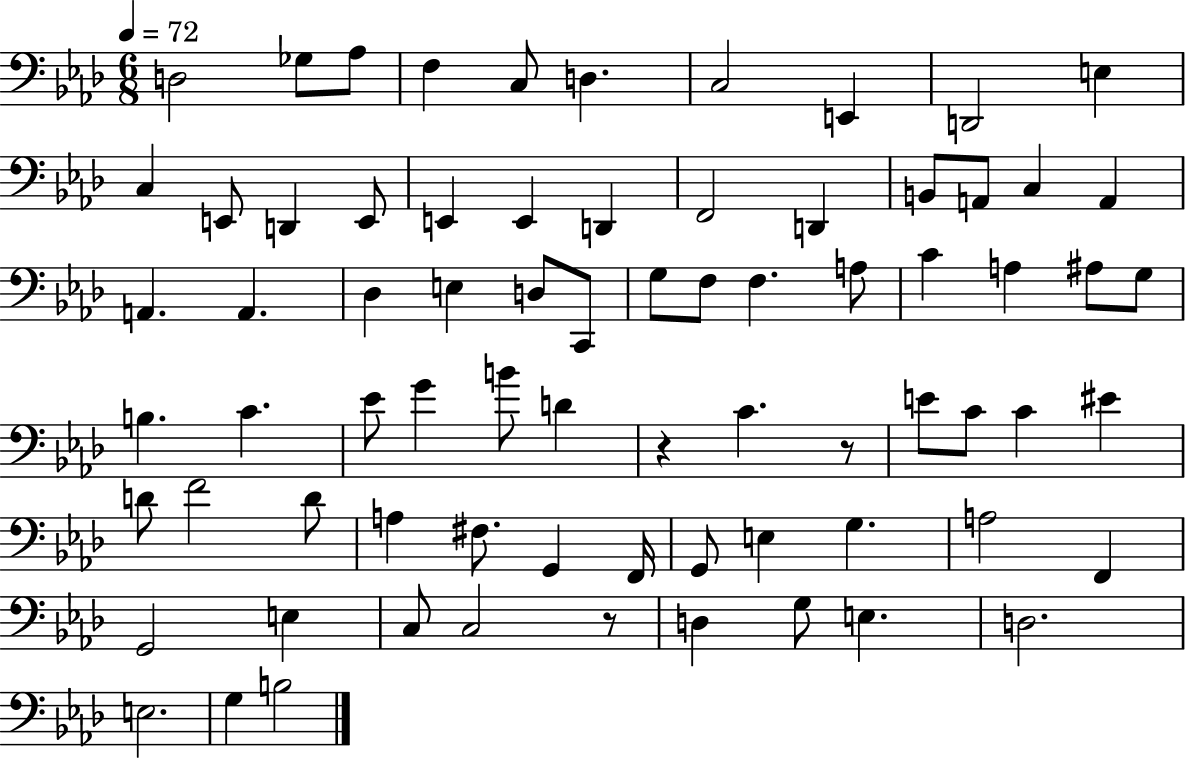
D3/h Gb3/e Ab3/e F3/q C3/e D3/q. C3/h E2/q D2/h E3/q C3/q E2/e D2/q E2/e E2/q E2/q D2/q F2/h D2/q B2/e A2/e C3/q A2/q A2/q. A2/q. Db3/q E3/q D3/e C2/e G3/e F3/e F3/q. A3/e C4/q A3/q A#3/e G3/e B3/q. C4/q. Eb4/e G4/q B4/e D4/q R/q C4/q. R/e E4/e C4/e C4/q E#4/q D4/e F4/h D4/e A3/q F#3/e. G2/q F2/s G2/e E3/q G3/q. A3/h F2/q G2/h E3/q C3/e C3/h R/e D3/q G3/e E3/q. D3/h. E3/h. G3/q B3/h